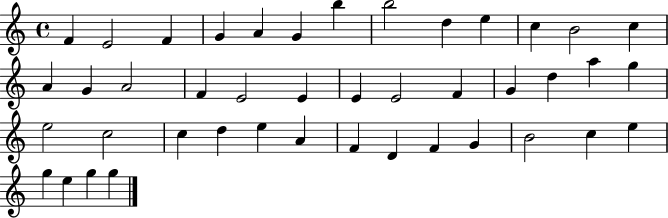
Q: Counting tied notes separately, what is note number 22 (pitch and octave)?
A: F4